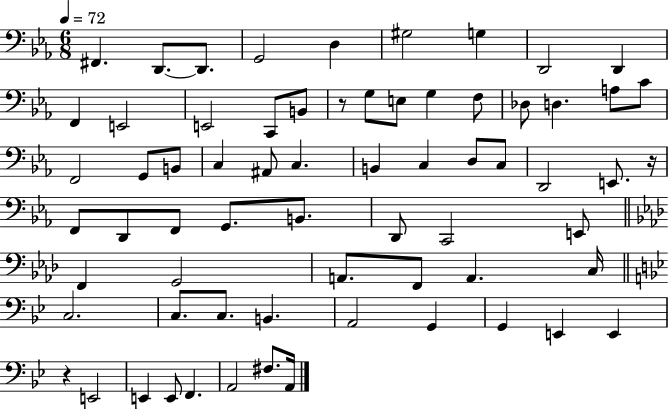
{
  \clef bass
  \numericTimeSignature
  \time 6/8
  \key ees \major
  \tempo 4 = 72
  fis,4. d,8.~ d,8. | g,2 d4 | gis2 g4 | d,2 d,4 | \break f,4 e,2 | e,2 c,8 b,8 | r8 g8 e8 g4 f8 | des8 d4. a8 c'8 | \break f,2 g,8 b,8 | c4 ais,8 c4. | b,4 c4 d8 c8 | d,2 e,8. r16 | \break f,8 d,8 f,8 g,8. b,8. | d,8 c,2 e,8 | \bar "||" \break \key f \minor f,4 g,2 | a,8. f,8 a,4. c16 | \bar "||" \break \key bes \major c2. | c8. c8. b,4. | a,2 g,4 | g,4 e,4 e,4 | \break r4 e,2 | e,4 e,8 f,4. | a,2 fis8. a,16 | \bar "|."
}